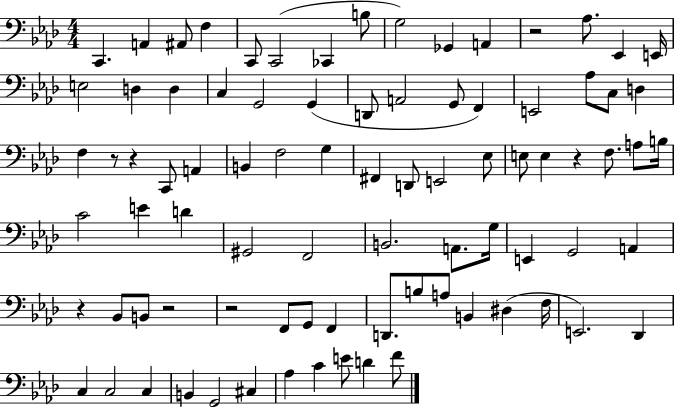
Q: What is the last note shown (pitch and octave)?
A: F4